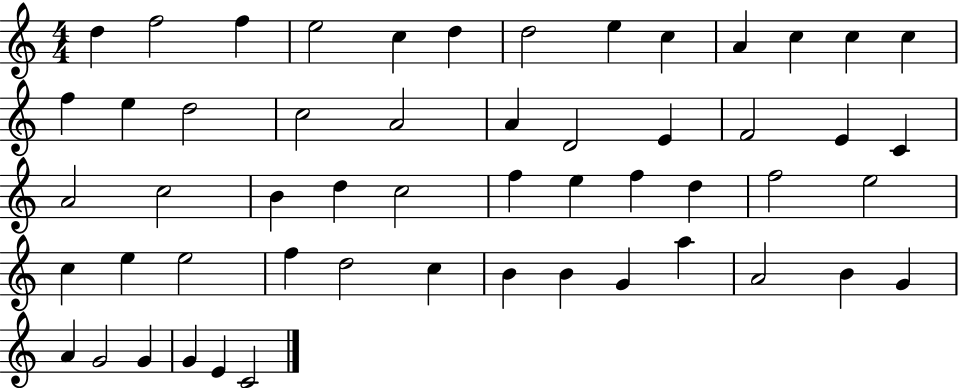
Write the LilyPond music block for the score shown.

{
  \clef treble
  \numericTimeSignature
  \time 4/4
  \key c \major
  d''4 f''2 f''4 | e''2 c''4 d''4 | d''2 e''4 c''4 | a'4 c''4 c''4 c''4 | \break f''4 e''4 d''2 | c''2 a'2 | a'4 d'2 e'4 | f'2 e'4 c'4 | \break a'2 c''2 | b'4 d''4 c''2 | f''4 e''4 f''4 d''4 | f''2 e''2 | \break c''4 e''4 e''2 | f''4 d''2 c''4 | b'4 b'4 g'4 a''4 | a'2 b'4 g'4 | \break a'4 g'2 g'4 | g'4 e'4 c'2 | \bar "|."
}